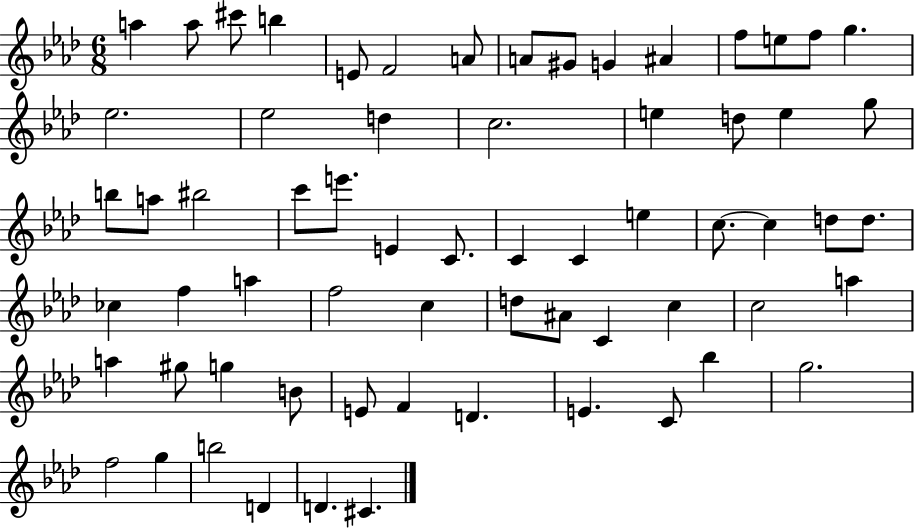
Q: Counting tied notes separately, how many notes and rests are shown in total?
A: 65